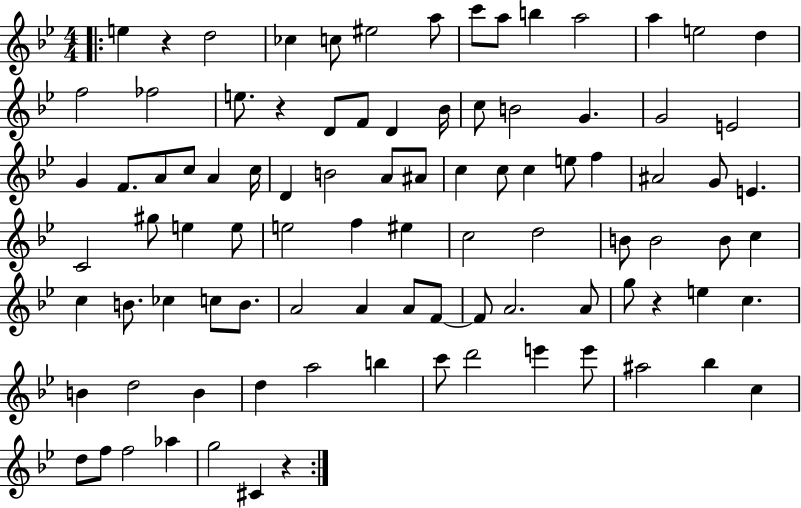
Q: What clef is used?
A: treble